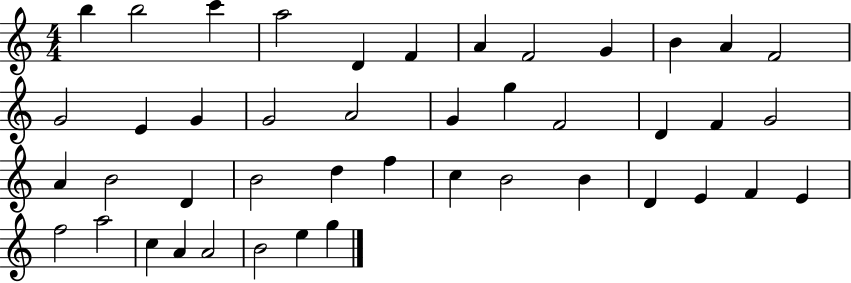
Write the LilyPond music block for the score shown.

{
  \clef treble
  \numericTimeSignature
  \time 4/4
  \key c \major
  b''4 b''2 c'''4 | a''2 d'4 f'4 | a'4 f'2 g'4 | b'4 a'4 f'2 | \break g'2 e'4 g'4 | g'2 a'2 | g'4 g''4 f'2 | d'4 f'4 g'2 | \break a'4 b'2 d'4 | b'2 d''4 f''4 | c''4 b'2 b'4 | d'4 e'4 f'4 e'4 | \break f''2 a''2 | c''4 a'4 a'2 | b'2 e''4 g''4 | \bar "|."
}